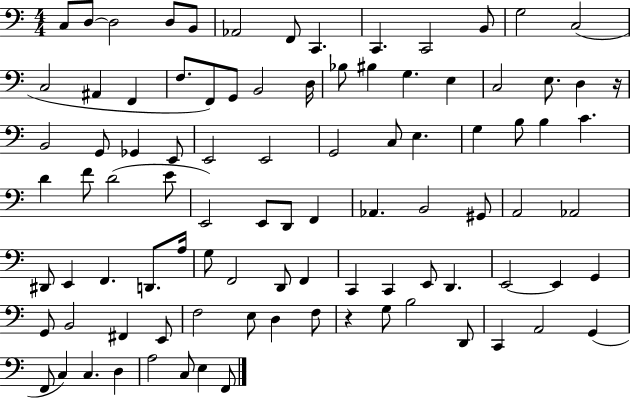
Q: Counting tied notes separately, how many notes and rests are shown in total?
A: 94